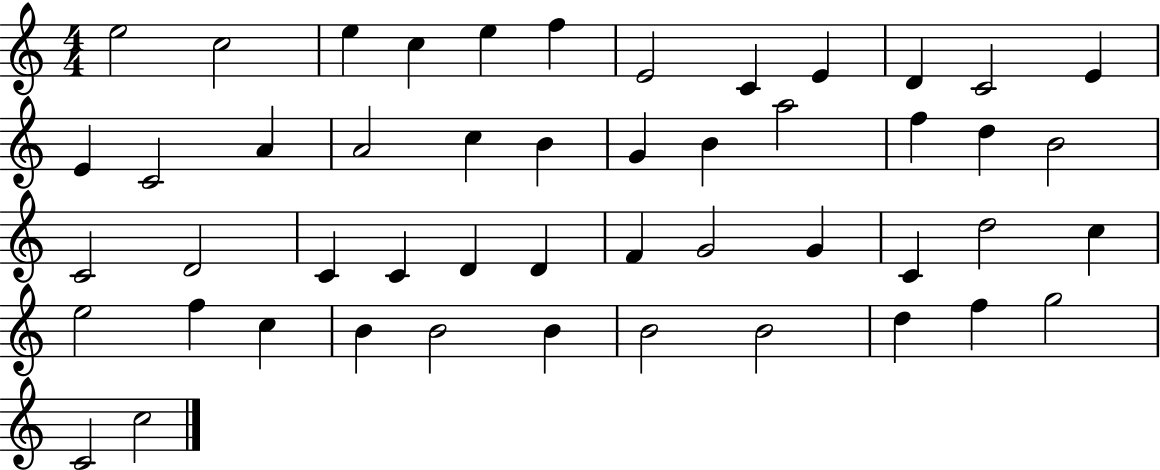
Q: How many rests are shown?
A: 0